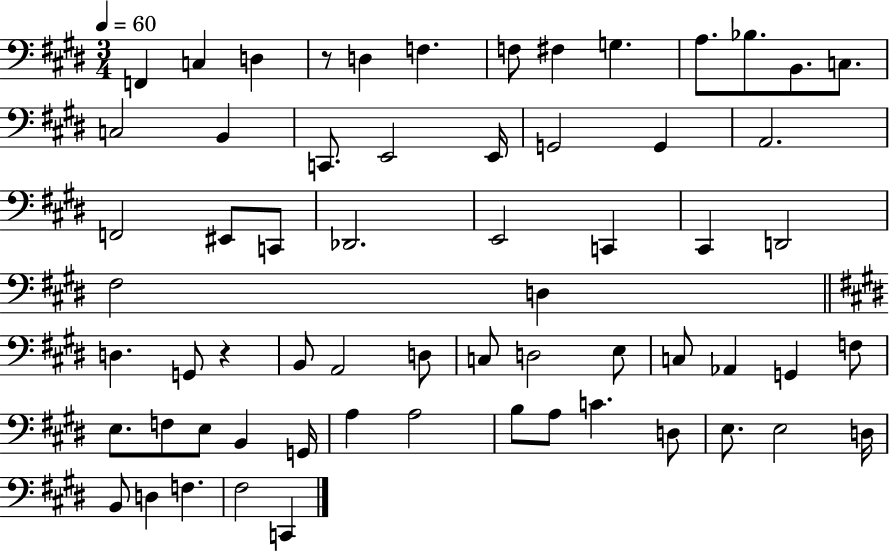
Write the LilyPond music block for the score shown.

{
  \clef bass
  \numericTimeSignature
  \time 3/4
  \key e \major
  \tempo 4 = 60
  f,4 c4 d4 | r8 d4 f4. | f8 fis4 g4. | a8. bes8. b,8. c8. | \break c2 b,4 | c,8. e,2 e,16 | g,2 g,4 | a,2. | \break f,2 eis,8 c,8 | des,2. | e,2 c,4 | cis,4 d,2 | \break fis2 d4 | \bar "||" \break \key e \major d4. g,8 r4 | b,8 a,2 d8 | c8 d2 e8 | c8 aes,4 g,4 f8 | \break e8. f8 e8 b,4 g,16 | a4 a2 | b8 a8 c'4. d8 | e8. e2 d16 | \break b,8 d4 f4. | fis2 c,4 | \bar "|."
}